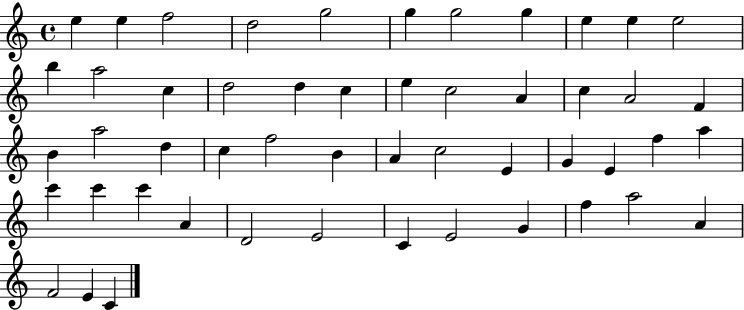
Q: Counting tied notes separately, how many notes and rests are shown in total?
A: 51